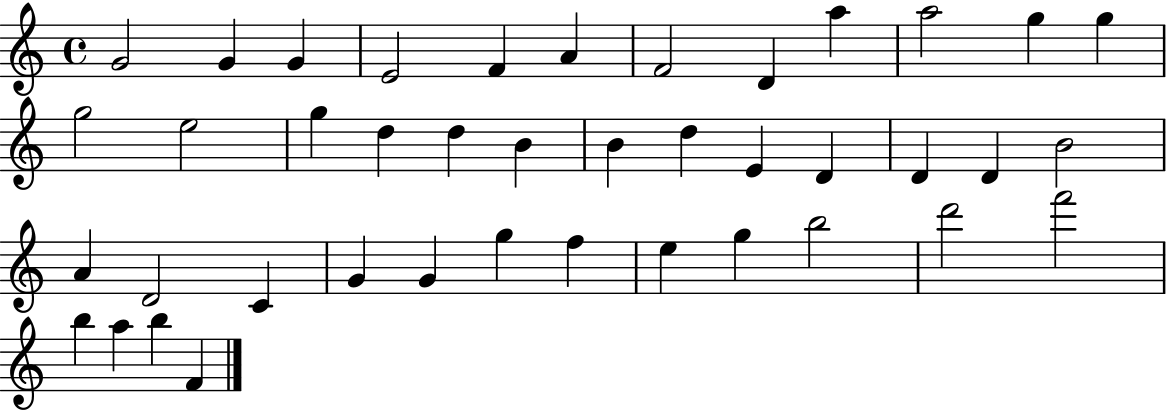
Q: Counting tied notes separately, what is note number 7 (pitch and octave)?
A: F4